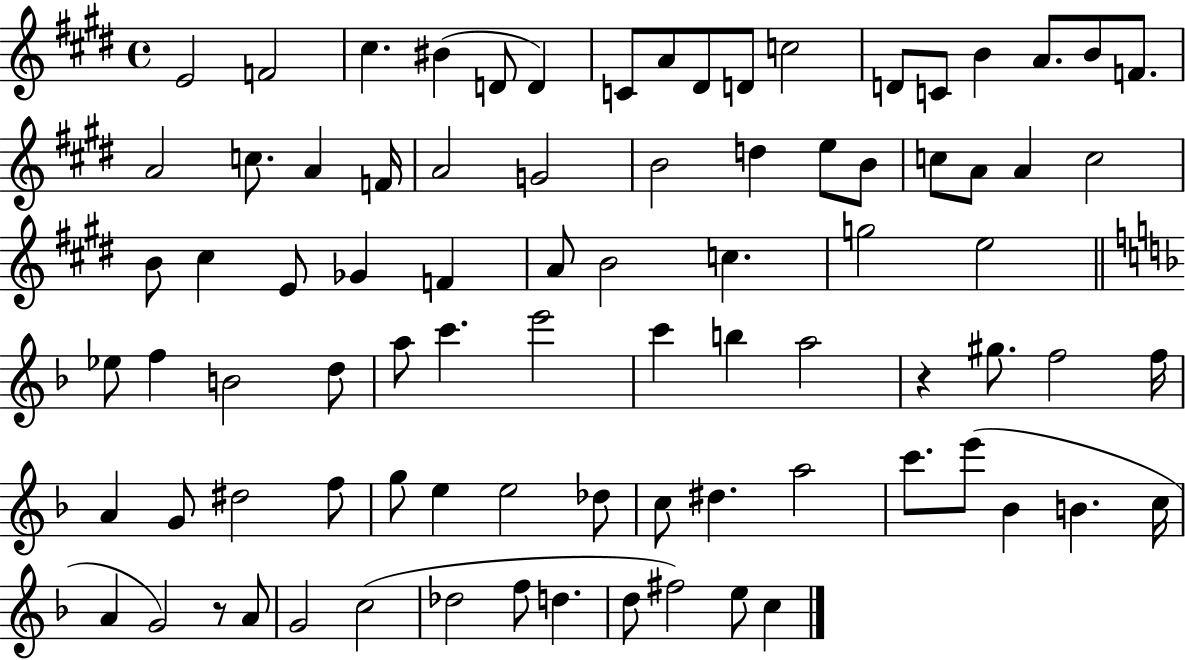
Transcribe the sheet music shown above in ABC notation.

X:1
T:
M:C
L:1/8
K:E
E4 =F4 | c3 (^B2 =D =D2) | =C A D =D =c4 | =D =C B2 A3/2 B =F3/2 |
A4 =c3/2 A2 =F/2 | A4 =G4 | B4 =d2 e B | =c A A2 =c4 |
B c2 E _G2 =F2 | A B4 =c3 | =g4 e4 ||
K:F
_e f2 =B4 d | a c'3 e'4 | c'2 =b2 a4 | z2 ^g3/2 f4 f/2 |
A2 G ^d4 f | g e2 e4 _d | c ^d3 a4 | c'3/2 (e' B2 =B3 c/2 |
A2 G4) z A | G4 (c4 | _d4 f =d3 | d ^f4) e c2 |]